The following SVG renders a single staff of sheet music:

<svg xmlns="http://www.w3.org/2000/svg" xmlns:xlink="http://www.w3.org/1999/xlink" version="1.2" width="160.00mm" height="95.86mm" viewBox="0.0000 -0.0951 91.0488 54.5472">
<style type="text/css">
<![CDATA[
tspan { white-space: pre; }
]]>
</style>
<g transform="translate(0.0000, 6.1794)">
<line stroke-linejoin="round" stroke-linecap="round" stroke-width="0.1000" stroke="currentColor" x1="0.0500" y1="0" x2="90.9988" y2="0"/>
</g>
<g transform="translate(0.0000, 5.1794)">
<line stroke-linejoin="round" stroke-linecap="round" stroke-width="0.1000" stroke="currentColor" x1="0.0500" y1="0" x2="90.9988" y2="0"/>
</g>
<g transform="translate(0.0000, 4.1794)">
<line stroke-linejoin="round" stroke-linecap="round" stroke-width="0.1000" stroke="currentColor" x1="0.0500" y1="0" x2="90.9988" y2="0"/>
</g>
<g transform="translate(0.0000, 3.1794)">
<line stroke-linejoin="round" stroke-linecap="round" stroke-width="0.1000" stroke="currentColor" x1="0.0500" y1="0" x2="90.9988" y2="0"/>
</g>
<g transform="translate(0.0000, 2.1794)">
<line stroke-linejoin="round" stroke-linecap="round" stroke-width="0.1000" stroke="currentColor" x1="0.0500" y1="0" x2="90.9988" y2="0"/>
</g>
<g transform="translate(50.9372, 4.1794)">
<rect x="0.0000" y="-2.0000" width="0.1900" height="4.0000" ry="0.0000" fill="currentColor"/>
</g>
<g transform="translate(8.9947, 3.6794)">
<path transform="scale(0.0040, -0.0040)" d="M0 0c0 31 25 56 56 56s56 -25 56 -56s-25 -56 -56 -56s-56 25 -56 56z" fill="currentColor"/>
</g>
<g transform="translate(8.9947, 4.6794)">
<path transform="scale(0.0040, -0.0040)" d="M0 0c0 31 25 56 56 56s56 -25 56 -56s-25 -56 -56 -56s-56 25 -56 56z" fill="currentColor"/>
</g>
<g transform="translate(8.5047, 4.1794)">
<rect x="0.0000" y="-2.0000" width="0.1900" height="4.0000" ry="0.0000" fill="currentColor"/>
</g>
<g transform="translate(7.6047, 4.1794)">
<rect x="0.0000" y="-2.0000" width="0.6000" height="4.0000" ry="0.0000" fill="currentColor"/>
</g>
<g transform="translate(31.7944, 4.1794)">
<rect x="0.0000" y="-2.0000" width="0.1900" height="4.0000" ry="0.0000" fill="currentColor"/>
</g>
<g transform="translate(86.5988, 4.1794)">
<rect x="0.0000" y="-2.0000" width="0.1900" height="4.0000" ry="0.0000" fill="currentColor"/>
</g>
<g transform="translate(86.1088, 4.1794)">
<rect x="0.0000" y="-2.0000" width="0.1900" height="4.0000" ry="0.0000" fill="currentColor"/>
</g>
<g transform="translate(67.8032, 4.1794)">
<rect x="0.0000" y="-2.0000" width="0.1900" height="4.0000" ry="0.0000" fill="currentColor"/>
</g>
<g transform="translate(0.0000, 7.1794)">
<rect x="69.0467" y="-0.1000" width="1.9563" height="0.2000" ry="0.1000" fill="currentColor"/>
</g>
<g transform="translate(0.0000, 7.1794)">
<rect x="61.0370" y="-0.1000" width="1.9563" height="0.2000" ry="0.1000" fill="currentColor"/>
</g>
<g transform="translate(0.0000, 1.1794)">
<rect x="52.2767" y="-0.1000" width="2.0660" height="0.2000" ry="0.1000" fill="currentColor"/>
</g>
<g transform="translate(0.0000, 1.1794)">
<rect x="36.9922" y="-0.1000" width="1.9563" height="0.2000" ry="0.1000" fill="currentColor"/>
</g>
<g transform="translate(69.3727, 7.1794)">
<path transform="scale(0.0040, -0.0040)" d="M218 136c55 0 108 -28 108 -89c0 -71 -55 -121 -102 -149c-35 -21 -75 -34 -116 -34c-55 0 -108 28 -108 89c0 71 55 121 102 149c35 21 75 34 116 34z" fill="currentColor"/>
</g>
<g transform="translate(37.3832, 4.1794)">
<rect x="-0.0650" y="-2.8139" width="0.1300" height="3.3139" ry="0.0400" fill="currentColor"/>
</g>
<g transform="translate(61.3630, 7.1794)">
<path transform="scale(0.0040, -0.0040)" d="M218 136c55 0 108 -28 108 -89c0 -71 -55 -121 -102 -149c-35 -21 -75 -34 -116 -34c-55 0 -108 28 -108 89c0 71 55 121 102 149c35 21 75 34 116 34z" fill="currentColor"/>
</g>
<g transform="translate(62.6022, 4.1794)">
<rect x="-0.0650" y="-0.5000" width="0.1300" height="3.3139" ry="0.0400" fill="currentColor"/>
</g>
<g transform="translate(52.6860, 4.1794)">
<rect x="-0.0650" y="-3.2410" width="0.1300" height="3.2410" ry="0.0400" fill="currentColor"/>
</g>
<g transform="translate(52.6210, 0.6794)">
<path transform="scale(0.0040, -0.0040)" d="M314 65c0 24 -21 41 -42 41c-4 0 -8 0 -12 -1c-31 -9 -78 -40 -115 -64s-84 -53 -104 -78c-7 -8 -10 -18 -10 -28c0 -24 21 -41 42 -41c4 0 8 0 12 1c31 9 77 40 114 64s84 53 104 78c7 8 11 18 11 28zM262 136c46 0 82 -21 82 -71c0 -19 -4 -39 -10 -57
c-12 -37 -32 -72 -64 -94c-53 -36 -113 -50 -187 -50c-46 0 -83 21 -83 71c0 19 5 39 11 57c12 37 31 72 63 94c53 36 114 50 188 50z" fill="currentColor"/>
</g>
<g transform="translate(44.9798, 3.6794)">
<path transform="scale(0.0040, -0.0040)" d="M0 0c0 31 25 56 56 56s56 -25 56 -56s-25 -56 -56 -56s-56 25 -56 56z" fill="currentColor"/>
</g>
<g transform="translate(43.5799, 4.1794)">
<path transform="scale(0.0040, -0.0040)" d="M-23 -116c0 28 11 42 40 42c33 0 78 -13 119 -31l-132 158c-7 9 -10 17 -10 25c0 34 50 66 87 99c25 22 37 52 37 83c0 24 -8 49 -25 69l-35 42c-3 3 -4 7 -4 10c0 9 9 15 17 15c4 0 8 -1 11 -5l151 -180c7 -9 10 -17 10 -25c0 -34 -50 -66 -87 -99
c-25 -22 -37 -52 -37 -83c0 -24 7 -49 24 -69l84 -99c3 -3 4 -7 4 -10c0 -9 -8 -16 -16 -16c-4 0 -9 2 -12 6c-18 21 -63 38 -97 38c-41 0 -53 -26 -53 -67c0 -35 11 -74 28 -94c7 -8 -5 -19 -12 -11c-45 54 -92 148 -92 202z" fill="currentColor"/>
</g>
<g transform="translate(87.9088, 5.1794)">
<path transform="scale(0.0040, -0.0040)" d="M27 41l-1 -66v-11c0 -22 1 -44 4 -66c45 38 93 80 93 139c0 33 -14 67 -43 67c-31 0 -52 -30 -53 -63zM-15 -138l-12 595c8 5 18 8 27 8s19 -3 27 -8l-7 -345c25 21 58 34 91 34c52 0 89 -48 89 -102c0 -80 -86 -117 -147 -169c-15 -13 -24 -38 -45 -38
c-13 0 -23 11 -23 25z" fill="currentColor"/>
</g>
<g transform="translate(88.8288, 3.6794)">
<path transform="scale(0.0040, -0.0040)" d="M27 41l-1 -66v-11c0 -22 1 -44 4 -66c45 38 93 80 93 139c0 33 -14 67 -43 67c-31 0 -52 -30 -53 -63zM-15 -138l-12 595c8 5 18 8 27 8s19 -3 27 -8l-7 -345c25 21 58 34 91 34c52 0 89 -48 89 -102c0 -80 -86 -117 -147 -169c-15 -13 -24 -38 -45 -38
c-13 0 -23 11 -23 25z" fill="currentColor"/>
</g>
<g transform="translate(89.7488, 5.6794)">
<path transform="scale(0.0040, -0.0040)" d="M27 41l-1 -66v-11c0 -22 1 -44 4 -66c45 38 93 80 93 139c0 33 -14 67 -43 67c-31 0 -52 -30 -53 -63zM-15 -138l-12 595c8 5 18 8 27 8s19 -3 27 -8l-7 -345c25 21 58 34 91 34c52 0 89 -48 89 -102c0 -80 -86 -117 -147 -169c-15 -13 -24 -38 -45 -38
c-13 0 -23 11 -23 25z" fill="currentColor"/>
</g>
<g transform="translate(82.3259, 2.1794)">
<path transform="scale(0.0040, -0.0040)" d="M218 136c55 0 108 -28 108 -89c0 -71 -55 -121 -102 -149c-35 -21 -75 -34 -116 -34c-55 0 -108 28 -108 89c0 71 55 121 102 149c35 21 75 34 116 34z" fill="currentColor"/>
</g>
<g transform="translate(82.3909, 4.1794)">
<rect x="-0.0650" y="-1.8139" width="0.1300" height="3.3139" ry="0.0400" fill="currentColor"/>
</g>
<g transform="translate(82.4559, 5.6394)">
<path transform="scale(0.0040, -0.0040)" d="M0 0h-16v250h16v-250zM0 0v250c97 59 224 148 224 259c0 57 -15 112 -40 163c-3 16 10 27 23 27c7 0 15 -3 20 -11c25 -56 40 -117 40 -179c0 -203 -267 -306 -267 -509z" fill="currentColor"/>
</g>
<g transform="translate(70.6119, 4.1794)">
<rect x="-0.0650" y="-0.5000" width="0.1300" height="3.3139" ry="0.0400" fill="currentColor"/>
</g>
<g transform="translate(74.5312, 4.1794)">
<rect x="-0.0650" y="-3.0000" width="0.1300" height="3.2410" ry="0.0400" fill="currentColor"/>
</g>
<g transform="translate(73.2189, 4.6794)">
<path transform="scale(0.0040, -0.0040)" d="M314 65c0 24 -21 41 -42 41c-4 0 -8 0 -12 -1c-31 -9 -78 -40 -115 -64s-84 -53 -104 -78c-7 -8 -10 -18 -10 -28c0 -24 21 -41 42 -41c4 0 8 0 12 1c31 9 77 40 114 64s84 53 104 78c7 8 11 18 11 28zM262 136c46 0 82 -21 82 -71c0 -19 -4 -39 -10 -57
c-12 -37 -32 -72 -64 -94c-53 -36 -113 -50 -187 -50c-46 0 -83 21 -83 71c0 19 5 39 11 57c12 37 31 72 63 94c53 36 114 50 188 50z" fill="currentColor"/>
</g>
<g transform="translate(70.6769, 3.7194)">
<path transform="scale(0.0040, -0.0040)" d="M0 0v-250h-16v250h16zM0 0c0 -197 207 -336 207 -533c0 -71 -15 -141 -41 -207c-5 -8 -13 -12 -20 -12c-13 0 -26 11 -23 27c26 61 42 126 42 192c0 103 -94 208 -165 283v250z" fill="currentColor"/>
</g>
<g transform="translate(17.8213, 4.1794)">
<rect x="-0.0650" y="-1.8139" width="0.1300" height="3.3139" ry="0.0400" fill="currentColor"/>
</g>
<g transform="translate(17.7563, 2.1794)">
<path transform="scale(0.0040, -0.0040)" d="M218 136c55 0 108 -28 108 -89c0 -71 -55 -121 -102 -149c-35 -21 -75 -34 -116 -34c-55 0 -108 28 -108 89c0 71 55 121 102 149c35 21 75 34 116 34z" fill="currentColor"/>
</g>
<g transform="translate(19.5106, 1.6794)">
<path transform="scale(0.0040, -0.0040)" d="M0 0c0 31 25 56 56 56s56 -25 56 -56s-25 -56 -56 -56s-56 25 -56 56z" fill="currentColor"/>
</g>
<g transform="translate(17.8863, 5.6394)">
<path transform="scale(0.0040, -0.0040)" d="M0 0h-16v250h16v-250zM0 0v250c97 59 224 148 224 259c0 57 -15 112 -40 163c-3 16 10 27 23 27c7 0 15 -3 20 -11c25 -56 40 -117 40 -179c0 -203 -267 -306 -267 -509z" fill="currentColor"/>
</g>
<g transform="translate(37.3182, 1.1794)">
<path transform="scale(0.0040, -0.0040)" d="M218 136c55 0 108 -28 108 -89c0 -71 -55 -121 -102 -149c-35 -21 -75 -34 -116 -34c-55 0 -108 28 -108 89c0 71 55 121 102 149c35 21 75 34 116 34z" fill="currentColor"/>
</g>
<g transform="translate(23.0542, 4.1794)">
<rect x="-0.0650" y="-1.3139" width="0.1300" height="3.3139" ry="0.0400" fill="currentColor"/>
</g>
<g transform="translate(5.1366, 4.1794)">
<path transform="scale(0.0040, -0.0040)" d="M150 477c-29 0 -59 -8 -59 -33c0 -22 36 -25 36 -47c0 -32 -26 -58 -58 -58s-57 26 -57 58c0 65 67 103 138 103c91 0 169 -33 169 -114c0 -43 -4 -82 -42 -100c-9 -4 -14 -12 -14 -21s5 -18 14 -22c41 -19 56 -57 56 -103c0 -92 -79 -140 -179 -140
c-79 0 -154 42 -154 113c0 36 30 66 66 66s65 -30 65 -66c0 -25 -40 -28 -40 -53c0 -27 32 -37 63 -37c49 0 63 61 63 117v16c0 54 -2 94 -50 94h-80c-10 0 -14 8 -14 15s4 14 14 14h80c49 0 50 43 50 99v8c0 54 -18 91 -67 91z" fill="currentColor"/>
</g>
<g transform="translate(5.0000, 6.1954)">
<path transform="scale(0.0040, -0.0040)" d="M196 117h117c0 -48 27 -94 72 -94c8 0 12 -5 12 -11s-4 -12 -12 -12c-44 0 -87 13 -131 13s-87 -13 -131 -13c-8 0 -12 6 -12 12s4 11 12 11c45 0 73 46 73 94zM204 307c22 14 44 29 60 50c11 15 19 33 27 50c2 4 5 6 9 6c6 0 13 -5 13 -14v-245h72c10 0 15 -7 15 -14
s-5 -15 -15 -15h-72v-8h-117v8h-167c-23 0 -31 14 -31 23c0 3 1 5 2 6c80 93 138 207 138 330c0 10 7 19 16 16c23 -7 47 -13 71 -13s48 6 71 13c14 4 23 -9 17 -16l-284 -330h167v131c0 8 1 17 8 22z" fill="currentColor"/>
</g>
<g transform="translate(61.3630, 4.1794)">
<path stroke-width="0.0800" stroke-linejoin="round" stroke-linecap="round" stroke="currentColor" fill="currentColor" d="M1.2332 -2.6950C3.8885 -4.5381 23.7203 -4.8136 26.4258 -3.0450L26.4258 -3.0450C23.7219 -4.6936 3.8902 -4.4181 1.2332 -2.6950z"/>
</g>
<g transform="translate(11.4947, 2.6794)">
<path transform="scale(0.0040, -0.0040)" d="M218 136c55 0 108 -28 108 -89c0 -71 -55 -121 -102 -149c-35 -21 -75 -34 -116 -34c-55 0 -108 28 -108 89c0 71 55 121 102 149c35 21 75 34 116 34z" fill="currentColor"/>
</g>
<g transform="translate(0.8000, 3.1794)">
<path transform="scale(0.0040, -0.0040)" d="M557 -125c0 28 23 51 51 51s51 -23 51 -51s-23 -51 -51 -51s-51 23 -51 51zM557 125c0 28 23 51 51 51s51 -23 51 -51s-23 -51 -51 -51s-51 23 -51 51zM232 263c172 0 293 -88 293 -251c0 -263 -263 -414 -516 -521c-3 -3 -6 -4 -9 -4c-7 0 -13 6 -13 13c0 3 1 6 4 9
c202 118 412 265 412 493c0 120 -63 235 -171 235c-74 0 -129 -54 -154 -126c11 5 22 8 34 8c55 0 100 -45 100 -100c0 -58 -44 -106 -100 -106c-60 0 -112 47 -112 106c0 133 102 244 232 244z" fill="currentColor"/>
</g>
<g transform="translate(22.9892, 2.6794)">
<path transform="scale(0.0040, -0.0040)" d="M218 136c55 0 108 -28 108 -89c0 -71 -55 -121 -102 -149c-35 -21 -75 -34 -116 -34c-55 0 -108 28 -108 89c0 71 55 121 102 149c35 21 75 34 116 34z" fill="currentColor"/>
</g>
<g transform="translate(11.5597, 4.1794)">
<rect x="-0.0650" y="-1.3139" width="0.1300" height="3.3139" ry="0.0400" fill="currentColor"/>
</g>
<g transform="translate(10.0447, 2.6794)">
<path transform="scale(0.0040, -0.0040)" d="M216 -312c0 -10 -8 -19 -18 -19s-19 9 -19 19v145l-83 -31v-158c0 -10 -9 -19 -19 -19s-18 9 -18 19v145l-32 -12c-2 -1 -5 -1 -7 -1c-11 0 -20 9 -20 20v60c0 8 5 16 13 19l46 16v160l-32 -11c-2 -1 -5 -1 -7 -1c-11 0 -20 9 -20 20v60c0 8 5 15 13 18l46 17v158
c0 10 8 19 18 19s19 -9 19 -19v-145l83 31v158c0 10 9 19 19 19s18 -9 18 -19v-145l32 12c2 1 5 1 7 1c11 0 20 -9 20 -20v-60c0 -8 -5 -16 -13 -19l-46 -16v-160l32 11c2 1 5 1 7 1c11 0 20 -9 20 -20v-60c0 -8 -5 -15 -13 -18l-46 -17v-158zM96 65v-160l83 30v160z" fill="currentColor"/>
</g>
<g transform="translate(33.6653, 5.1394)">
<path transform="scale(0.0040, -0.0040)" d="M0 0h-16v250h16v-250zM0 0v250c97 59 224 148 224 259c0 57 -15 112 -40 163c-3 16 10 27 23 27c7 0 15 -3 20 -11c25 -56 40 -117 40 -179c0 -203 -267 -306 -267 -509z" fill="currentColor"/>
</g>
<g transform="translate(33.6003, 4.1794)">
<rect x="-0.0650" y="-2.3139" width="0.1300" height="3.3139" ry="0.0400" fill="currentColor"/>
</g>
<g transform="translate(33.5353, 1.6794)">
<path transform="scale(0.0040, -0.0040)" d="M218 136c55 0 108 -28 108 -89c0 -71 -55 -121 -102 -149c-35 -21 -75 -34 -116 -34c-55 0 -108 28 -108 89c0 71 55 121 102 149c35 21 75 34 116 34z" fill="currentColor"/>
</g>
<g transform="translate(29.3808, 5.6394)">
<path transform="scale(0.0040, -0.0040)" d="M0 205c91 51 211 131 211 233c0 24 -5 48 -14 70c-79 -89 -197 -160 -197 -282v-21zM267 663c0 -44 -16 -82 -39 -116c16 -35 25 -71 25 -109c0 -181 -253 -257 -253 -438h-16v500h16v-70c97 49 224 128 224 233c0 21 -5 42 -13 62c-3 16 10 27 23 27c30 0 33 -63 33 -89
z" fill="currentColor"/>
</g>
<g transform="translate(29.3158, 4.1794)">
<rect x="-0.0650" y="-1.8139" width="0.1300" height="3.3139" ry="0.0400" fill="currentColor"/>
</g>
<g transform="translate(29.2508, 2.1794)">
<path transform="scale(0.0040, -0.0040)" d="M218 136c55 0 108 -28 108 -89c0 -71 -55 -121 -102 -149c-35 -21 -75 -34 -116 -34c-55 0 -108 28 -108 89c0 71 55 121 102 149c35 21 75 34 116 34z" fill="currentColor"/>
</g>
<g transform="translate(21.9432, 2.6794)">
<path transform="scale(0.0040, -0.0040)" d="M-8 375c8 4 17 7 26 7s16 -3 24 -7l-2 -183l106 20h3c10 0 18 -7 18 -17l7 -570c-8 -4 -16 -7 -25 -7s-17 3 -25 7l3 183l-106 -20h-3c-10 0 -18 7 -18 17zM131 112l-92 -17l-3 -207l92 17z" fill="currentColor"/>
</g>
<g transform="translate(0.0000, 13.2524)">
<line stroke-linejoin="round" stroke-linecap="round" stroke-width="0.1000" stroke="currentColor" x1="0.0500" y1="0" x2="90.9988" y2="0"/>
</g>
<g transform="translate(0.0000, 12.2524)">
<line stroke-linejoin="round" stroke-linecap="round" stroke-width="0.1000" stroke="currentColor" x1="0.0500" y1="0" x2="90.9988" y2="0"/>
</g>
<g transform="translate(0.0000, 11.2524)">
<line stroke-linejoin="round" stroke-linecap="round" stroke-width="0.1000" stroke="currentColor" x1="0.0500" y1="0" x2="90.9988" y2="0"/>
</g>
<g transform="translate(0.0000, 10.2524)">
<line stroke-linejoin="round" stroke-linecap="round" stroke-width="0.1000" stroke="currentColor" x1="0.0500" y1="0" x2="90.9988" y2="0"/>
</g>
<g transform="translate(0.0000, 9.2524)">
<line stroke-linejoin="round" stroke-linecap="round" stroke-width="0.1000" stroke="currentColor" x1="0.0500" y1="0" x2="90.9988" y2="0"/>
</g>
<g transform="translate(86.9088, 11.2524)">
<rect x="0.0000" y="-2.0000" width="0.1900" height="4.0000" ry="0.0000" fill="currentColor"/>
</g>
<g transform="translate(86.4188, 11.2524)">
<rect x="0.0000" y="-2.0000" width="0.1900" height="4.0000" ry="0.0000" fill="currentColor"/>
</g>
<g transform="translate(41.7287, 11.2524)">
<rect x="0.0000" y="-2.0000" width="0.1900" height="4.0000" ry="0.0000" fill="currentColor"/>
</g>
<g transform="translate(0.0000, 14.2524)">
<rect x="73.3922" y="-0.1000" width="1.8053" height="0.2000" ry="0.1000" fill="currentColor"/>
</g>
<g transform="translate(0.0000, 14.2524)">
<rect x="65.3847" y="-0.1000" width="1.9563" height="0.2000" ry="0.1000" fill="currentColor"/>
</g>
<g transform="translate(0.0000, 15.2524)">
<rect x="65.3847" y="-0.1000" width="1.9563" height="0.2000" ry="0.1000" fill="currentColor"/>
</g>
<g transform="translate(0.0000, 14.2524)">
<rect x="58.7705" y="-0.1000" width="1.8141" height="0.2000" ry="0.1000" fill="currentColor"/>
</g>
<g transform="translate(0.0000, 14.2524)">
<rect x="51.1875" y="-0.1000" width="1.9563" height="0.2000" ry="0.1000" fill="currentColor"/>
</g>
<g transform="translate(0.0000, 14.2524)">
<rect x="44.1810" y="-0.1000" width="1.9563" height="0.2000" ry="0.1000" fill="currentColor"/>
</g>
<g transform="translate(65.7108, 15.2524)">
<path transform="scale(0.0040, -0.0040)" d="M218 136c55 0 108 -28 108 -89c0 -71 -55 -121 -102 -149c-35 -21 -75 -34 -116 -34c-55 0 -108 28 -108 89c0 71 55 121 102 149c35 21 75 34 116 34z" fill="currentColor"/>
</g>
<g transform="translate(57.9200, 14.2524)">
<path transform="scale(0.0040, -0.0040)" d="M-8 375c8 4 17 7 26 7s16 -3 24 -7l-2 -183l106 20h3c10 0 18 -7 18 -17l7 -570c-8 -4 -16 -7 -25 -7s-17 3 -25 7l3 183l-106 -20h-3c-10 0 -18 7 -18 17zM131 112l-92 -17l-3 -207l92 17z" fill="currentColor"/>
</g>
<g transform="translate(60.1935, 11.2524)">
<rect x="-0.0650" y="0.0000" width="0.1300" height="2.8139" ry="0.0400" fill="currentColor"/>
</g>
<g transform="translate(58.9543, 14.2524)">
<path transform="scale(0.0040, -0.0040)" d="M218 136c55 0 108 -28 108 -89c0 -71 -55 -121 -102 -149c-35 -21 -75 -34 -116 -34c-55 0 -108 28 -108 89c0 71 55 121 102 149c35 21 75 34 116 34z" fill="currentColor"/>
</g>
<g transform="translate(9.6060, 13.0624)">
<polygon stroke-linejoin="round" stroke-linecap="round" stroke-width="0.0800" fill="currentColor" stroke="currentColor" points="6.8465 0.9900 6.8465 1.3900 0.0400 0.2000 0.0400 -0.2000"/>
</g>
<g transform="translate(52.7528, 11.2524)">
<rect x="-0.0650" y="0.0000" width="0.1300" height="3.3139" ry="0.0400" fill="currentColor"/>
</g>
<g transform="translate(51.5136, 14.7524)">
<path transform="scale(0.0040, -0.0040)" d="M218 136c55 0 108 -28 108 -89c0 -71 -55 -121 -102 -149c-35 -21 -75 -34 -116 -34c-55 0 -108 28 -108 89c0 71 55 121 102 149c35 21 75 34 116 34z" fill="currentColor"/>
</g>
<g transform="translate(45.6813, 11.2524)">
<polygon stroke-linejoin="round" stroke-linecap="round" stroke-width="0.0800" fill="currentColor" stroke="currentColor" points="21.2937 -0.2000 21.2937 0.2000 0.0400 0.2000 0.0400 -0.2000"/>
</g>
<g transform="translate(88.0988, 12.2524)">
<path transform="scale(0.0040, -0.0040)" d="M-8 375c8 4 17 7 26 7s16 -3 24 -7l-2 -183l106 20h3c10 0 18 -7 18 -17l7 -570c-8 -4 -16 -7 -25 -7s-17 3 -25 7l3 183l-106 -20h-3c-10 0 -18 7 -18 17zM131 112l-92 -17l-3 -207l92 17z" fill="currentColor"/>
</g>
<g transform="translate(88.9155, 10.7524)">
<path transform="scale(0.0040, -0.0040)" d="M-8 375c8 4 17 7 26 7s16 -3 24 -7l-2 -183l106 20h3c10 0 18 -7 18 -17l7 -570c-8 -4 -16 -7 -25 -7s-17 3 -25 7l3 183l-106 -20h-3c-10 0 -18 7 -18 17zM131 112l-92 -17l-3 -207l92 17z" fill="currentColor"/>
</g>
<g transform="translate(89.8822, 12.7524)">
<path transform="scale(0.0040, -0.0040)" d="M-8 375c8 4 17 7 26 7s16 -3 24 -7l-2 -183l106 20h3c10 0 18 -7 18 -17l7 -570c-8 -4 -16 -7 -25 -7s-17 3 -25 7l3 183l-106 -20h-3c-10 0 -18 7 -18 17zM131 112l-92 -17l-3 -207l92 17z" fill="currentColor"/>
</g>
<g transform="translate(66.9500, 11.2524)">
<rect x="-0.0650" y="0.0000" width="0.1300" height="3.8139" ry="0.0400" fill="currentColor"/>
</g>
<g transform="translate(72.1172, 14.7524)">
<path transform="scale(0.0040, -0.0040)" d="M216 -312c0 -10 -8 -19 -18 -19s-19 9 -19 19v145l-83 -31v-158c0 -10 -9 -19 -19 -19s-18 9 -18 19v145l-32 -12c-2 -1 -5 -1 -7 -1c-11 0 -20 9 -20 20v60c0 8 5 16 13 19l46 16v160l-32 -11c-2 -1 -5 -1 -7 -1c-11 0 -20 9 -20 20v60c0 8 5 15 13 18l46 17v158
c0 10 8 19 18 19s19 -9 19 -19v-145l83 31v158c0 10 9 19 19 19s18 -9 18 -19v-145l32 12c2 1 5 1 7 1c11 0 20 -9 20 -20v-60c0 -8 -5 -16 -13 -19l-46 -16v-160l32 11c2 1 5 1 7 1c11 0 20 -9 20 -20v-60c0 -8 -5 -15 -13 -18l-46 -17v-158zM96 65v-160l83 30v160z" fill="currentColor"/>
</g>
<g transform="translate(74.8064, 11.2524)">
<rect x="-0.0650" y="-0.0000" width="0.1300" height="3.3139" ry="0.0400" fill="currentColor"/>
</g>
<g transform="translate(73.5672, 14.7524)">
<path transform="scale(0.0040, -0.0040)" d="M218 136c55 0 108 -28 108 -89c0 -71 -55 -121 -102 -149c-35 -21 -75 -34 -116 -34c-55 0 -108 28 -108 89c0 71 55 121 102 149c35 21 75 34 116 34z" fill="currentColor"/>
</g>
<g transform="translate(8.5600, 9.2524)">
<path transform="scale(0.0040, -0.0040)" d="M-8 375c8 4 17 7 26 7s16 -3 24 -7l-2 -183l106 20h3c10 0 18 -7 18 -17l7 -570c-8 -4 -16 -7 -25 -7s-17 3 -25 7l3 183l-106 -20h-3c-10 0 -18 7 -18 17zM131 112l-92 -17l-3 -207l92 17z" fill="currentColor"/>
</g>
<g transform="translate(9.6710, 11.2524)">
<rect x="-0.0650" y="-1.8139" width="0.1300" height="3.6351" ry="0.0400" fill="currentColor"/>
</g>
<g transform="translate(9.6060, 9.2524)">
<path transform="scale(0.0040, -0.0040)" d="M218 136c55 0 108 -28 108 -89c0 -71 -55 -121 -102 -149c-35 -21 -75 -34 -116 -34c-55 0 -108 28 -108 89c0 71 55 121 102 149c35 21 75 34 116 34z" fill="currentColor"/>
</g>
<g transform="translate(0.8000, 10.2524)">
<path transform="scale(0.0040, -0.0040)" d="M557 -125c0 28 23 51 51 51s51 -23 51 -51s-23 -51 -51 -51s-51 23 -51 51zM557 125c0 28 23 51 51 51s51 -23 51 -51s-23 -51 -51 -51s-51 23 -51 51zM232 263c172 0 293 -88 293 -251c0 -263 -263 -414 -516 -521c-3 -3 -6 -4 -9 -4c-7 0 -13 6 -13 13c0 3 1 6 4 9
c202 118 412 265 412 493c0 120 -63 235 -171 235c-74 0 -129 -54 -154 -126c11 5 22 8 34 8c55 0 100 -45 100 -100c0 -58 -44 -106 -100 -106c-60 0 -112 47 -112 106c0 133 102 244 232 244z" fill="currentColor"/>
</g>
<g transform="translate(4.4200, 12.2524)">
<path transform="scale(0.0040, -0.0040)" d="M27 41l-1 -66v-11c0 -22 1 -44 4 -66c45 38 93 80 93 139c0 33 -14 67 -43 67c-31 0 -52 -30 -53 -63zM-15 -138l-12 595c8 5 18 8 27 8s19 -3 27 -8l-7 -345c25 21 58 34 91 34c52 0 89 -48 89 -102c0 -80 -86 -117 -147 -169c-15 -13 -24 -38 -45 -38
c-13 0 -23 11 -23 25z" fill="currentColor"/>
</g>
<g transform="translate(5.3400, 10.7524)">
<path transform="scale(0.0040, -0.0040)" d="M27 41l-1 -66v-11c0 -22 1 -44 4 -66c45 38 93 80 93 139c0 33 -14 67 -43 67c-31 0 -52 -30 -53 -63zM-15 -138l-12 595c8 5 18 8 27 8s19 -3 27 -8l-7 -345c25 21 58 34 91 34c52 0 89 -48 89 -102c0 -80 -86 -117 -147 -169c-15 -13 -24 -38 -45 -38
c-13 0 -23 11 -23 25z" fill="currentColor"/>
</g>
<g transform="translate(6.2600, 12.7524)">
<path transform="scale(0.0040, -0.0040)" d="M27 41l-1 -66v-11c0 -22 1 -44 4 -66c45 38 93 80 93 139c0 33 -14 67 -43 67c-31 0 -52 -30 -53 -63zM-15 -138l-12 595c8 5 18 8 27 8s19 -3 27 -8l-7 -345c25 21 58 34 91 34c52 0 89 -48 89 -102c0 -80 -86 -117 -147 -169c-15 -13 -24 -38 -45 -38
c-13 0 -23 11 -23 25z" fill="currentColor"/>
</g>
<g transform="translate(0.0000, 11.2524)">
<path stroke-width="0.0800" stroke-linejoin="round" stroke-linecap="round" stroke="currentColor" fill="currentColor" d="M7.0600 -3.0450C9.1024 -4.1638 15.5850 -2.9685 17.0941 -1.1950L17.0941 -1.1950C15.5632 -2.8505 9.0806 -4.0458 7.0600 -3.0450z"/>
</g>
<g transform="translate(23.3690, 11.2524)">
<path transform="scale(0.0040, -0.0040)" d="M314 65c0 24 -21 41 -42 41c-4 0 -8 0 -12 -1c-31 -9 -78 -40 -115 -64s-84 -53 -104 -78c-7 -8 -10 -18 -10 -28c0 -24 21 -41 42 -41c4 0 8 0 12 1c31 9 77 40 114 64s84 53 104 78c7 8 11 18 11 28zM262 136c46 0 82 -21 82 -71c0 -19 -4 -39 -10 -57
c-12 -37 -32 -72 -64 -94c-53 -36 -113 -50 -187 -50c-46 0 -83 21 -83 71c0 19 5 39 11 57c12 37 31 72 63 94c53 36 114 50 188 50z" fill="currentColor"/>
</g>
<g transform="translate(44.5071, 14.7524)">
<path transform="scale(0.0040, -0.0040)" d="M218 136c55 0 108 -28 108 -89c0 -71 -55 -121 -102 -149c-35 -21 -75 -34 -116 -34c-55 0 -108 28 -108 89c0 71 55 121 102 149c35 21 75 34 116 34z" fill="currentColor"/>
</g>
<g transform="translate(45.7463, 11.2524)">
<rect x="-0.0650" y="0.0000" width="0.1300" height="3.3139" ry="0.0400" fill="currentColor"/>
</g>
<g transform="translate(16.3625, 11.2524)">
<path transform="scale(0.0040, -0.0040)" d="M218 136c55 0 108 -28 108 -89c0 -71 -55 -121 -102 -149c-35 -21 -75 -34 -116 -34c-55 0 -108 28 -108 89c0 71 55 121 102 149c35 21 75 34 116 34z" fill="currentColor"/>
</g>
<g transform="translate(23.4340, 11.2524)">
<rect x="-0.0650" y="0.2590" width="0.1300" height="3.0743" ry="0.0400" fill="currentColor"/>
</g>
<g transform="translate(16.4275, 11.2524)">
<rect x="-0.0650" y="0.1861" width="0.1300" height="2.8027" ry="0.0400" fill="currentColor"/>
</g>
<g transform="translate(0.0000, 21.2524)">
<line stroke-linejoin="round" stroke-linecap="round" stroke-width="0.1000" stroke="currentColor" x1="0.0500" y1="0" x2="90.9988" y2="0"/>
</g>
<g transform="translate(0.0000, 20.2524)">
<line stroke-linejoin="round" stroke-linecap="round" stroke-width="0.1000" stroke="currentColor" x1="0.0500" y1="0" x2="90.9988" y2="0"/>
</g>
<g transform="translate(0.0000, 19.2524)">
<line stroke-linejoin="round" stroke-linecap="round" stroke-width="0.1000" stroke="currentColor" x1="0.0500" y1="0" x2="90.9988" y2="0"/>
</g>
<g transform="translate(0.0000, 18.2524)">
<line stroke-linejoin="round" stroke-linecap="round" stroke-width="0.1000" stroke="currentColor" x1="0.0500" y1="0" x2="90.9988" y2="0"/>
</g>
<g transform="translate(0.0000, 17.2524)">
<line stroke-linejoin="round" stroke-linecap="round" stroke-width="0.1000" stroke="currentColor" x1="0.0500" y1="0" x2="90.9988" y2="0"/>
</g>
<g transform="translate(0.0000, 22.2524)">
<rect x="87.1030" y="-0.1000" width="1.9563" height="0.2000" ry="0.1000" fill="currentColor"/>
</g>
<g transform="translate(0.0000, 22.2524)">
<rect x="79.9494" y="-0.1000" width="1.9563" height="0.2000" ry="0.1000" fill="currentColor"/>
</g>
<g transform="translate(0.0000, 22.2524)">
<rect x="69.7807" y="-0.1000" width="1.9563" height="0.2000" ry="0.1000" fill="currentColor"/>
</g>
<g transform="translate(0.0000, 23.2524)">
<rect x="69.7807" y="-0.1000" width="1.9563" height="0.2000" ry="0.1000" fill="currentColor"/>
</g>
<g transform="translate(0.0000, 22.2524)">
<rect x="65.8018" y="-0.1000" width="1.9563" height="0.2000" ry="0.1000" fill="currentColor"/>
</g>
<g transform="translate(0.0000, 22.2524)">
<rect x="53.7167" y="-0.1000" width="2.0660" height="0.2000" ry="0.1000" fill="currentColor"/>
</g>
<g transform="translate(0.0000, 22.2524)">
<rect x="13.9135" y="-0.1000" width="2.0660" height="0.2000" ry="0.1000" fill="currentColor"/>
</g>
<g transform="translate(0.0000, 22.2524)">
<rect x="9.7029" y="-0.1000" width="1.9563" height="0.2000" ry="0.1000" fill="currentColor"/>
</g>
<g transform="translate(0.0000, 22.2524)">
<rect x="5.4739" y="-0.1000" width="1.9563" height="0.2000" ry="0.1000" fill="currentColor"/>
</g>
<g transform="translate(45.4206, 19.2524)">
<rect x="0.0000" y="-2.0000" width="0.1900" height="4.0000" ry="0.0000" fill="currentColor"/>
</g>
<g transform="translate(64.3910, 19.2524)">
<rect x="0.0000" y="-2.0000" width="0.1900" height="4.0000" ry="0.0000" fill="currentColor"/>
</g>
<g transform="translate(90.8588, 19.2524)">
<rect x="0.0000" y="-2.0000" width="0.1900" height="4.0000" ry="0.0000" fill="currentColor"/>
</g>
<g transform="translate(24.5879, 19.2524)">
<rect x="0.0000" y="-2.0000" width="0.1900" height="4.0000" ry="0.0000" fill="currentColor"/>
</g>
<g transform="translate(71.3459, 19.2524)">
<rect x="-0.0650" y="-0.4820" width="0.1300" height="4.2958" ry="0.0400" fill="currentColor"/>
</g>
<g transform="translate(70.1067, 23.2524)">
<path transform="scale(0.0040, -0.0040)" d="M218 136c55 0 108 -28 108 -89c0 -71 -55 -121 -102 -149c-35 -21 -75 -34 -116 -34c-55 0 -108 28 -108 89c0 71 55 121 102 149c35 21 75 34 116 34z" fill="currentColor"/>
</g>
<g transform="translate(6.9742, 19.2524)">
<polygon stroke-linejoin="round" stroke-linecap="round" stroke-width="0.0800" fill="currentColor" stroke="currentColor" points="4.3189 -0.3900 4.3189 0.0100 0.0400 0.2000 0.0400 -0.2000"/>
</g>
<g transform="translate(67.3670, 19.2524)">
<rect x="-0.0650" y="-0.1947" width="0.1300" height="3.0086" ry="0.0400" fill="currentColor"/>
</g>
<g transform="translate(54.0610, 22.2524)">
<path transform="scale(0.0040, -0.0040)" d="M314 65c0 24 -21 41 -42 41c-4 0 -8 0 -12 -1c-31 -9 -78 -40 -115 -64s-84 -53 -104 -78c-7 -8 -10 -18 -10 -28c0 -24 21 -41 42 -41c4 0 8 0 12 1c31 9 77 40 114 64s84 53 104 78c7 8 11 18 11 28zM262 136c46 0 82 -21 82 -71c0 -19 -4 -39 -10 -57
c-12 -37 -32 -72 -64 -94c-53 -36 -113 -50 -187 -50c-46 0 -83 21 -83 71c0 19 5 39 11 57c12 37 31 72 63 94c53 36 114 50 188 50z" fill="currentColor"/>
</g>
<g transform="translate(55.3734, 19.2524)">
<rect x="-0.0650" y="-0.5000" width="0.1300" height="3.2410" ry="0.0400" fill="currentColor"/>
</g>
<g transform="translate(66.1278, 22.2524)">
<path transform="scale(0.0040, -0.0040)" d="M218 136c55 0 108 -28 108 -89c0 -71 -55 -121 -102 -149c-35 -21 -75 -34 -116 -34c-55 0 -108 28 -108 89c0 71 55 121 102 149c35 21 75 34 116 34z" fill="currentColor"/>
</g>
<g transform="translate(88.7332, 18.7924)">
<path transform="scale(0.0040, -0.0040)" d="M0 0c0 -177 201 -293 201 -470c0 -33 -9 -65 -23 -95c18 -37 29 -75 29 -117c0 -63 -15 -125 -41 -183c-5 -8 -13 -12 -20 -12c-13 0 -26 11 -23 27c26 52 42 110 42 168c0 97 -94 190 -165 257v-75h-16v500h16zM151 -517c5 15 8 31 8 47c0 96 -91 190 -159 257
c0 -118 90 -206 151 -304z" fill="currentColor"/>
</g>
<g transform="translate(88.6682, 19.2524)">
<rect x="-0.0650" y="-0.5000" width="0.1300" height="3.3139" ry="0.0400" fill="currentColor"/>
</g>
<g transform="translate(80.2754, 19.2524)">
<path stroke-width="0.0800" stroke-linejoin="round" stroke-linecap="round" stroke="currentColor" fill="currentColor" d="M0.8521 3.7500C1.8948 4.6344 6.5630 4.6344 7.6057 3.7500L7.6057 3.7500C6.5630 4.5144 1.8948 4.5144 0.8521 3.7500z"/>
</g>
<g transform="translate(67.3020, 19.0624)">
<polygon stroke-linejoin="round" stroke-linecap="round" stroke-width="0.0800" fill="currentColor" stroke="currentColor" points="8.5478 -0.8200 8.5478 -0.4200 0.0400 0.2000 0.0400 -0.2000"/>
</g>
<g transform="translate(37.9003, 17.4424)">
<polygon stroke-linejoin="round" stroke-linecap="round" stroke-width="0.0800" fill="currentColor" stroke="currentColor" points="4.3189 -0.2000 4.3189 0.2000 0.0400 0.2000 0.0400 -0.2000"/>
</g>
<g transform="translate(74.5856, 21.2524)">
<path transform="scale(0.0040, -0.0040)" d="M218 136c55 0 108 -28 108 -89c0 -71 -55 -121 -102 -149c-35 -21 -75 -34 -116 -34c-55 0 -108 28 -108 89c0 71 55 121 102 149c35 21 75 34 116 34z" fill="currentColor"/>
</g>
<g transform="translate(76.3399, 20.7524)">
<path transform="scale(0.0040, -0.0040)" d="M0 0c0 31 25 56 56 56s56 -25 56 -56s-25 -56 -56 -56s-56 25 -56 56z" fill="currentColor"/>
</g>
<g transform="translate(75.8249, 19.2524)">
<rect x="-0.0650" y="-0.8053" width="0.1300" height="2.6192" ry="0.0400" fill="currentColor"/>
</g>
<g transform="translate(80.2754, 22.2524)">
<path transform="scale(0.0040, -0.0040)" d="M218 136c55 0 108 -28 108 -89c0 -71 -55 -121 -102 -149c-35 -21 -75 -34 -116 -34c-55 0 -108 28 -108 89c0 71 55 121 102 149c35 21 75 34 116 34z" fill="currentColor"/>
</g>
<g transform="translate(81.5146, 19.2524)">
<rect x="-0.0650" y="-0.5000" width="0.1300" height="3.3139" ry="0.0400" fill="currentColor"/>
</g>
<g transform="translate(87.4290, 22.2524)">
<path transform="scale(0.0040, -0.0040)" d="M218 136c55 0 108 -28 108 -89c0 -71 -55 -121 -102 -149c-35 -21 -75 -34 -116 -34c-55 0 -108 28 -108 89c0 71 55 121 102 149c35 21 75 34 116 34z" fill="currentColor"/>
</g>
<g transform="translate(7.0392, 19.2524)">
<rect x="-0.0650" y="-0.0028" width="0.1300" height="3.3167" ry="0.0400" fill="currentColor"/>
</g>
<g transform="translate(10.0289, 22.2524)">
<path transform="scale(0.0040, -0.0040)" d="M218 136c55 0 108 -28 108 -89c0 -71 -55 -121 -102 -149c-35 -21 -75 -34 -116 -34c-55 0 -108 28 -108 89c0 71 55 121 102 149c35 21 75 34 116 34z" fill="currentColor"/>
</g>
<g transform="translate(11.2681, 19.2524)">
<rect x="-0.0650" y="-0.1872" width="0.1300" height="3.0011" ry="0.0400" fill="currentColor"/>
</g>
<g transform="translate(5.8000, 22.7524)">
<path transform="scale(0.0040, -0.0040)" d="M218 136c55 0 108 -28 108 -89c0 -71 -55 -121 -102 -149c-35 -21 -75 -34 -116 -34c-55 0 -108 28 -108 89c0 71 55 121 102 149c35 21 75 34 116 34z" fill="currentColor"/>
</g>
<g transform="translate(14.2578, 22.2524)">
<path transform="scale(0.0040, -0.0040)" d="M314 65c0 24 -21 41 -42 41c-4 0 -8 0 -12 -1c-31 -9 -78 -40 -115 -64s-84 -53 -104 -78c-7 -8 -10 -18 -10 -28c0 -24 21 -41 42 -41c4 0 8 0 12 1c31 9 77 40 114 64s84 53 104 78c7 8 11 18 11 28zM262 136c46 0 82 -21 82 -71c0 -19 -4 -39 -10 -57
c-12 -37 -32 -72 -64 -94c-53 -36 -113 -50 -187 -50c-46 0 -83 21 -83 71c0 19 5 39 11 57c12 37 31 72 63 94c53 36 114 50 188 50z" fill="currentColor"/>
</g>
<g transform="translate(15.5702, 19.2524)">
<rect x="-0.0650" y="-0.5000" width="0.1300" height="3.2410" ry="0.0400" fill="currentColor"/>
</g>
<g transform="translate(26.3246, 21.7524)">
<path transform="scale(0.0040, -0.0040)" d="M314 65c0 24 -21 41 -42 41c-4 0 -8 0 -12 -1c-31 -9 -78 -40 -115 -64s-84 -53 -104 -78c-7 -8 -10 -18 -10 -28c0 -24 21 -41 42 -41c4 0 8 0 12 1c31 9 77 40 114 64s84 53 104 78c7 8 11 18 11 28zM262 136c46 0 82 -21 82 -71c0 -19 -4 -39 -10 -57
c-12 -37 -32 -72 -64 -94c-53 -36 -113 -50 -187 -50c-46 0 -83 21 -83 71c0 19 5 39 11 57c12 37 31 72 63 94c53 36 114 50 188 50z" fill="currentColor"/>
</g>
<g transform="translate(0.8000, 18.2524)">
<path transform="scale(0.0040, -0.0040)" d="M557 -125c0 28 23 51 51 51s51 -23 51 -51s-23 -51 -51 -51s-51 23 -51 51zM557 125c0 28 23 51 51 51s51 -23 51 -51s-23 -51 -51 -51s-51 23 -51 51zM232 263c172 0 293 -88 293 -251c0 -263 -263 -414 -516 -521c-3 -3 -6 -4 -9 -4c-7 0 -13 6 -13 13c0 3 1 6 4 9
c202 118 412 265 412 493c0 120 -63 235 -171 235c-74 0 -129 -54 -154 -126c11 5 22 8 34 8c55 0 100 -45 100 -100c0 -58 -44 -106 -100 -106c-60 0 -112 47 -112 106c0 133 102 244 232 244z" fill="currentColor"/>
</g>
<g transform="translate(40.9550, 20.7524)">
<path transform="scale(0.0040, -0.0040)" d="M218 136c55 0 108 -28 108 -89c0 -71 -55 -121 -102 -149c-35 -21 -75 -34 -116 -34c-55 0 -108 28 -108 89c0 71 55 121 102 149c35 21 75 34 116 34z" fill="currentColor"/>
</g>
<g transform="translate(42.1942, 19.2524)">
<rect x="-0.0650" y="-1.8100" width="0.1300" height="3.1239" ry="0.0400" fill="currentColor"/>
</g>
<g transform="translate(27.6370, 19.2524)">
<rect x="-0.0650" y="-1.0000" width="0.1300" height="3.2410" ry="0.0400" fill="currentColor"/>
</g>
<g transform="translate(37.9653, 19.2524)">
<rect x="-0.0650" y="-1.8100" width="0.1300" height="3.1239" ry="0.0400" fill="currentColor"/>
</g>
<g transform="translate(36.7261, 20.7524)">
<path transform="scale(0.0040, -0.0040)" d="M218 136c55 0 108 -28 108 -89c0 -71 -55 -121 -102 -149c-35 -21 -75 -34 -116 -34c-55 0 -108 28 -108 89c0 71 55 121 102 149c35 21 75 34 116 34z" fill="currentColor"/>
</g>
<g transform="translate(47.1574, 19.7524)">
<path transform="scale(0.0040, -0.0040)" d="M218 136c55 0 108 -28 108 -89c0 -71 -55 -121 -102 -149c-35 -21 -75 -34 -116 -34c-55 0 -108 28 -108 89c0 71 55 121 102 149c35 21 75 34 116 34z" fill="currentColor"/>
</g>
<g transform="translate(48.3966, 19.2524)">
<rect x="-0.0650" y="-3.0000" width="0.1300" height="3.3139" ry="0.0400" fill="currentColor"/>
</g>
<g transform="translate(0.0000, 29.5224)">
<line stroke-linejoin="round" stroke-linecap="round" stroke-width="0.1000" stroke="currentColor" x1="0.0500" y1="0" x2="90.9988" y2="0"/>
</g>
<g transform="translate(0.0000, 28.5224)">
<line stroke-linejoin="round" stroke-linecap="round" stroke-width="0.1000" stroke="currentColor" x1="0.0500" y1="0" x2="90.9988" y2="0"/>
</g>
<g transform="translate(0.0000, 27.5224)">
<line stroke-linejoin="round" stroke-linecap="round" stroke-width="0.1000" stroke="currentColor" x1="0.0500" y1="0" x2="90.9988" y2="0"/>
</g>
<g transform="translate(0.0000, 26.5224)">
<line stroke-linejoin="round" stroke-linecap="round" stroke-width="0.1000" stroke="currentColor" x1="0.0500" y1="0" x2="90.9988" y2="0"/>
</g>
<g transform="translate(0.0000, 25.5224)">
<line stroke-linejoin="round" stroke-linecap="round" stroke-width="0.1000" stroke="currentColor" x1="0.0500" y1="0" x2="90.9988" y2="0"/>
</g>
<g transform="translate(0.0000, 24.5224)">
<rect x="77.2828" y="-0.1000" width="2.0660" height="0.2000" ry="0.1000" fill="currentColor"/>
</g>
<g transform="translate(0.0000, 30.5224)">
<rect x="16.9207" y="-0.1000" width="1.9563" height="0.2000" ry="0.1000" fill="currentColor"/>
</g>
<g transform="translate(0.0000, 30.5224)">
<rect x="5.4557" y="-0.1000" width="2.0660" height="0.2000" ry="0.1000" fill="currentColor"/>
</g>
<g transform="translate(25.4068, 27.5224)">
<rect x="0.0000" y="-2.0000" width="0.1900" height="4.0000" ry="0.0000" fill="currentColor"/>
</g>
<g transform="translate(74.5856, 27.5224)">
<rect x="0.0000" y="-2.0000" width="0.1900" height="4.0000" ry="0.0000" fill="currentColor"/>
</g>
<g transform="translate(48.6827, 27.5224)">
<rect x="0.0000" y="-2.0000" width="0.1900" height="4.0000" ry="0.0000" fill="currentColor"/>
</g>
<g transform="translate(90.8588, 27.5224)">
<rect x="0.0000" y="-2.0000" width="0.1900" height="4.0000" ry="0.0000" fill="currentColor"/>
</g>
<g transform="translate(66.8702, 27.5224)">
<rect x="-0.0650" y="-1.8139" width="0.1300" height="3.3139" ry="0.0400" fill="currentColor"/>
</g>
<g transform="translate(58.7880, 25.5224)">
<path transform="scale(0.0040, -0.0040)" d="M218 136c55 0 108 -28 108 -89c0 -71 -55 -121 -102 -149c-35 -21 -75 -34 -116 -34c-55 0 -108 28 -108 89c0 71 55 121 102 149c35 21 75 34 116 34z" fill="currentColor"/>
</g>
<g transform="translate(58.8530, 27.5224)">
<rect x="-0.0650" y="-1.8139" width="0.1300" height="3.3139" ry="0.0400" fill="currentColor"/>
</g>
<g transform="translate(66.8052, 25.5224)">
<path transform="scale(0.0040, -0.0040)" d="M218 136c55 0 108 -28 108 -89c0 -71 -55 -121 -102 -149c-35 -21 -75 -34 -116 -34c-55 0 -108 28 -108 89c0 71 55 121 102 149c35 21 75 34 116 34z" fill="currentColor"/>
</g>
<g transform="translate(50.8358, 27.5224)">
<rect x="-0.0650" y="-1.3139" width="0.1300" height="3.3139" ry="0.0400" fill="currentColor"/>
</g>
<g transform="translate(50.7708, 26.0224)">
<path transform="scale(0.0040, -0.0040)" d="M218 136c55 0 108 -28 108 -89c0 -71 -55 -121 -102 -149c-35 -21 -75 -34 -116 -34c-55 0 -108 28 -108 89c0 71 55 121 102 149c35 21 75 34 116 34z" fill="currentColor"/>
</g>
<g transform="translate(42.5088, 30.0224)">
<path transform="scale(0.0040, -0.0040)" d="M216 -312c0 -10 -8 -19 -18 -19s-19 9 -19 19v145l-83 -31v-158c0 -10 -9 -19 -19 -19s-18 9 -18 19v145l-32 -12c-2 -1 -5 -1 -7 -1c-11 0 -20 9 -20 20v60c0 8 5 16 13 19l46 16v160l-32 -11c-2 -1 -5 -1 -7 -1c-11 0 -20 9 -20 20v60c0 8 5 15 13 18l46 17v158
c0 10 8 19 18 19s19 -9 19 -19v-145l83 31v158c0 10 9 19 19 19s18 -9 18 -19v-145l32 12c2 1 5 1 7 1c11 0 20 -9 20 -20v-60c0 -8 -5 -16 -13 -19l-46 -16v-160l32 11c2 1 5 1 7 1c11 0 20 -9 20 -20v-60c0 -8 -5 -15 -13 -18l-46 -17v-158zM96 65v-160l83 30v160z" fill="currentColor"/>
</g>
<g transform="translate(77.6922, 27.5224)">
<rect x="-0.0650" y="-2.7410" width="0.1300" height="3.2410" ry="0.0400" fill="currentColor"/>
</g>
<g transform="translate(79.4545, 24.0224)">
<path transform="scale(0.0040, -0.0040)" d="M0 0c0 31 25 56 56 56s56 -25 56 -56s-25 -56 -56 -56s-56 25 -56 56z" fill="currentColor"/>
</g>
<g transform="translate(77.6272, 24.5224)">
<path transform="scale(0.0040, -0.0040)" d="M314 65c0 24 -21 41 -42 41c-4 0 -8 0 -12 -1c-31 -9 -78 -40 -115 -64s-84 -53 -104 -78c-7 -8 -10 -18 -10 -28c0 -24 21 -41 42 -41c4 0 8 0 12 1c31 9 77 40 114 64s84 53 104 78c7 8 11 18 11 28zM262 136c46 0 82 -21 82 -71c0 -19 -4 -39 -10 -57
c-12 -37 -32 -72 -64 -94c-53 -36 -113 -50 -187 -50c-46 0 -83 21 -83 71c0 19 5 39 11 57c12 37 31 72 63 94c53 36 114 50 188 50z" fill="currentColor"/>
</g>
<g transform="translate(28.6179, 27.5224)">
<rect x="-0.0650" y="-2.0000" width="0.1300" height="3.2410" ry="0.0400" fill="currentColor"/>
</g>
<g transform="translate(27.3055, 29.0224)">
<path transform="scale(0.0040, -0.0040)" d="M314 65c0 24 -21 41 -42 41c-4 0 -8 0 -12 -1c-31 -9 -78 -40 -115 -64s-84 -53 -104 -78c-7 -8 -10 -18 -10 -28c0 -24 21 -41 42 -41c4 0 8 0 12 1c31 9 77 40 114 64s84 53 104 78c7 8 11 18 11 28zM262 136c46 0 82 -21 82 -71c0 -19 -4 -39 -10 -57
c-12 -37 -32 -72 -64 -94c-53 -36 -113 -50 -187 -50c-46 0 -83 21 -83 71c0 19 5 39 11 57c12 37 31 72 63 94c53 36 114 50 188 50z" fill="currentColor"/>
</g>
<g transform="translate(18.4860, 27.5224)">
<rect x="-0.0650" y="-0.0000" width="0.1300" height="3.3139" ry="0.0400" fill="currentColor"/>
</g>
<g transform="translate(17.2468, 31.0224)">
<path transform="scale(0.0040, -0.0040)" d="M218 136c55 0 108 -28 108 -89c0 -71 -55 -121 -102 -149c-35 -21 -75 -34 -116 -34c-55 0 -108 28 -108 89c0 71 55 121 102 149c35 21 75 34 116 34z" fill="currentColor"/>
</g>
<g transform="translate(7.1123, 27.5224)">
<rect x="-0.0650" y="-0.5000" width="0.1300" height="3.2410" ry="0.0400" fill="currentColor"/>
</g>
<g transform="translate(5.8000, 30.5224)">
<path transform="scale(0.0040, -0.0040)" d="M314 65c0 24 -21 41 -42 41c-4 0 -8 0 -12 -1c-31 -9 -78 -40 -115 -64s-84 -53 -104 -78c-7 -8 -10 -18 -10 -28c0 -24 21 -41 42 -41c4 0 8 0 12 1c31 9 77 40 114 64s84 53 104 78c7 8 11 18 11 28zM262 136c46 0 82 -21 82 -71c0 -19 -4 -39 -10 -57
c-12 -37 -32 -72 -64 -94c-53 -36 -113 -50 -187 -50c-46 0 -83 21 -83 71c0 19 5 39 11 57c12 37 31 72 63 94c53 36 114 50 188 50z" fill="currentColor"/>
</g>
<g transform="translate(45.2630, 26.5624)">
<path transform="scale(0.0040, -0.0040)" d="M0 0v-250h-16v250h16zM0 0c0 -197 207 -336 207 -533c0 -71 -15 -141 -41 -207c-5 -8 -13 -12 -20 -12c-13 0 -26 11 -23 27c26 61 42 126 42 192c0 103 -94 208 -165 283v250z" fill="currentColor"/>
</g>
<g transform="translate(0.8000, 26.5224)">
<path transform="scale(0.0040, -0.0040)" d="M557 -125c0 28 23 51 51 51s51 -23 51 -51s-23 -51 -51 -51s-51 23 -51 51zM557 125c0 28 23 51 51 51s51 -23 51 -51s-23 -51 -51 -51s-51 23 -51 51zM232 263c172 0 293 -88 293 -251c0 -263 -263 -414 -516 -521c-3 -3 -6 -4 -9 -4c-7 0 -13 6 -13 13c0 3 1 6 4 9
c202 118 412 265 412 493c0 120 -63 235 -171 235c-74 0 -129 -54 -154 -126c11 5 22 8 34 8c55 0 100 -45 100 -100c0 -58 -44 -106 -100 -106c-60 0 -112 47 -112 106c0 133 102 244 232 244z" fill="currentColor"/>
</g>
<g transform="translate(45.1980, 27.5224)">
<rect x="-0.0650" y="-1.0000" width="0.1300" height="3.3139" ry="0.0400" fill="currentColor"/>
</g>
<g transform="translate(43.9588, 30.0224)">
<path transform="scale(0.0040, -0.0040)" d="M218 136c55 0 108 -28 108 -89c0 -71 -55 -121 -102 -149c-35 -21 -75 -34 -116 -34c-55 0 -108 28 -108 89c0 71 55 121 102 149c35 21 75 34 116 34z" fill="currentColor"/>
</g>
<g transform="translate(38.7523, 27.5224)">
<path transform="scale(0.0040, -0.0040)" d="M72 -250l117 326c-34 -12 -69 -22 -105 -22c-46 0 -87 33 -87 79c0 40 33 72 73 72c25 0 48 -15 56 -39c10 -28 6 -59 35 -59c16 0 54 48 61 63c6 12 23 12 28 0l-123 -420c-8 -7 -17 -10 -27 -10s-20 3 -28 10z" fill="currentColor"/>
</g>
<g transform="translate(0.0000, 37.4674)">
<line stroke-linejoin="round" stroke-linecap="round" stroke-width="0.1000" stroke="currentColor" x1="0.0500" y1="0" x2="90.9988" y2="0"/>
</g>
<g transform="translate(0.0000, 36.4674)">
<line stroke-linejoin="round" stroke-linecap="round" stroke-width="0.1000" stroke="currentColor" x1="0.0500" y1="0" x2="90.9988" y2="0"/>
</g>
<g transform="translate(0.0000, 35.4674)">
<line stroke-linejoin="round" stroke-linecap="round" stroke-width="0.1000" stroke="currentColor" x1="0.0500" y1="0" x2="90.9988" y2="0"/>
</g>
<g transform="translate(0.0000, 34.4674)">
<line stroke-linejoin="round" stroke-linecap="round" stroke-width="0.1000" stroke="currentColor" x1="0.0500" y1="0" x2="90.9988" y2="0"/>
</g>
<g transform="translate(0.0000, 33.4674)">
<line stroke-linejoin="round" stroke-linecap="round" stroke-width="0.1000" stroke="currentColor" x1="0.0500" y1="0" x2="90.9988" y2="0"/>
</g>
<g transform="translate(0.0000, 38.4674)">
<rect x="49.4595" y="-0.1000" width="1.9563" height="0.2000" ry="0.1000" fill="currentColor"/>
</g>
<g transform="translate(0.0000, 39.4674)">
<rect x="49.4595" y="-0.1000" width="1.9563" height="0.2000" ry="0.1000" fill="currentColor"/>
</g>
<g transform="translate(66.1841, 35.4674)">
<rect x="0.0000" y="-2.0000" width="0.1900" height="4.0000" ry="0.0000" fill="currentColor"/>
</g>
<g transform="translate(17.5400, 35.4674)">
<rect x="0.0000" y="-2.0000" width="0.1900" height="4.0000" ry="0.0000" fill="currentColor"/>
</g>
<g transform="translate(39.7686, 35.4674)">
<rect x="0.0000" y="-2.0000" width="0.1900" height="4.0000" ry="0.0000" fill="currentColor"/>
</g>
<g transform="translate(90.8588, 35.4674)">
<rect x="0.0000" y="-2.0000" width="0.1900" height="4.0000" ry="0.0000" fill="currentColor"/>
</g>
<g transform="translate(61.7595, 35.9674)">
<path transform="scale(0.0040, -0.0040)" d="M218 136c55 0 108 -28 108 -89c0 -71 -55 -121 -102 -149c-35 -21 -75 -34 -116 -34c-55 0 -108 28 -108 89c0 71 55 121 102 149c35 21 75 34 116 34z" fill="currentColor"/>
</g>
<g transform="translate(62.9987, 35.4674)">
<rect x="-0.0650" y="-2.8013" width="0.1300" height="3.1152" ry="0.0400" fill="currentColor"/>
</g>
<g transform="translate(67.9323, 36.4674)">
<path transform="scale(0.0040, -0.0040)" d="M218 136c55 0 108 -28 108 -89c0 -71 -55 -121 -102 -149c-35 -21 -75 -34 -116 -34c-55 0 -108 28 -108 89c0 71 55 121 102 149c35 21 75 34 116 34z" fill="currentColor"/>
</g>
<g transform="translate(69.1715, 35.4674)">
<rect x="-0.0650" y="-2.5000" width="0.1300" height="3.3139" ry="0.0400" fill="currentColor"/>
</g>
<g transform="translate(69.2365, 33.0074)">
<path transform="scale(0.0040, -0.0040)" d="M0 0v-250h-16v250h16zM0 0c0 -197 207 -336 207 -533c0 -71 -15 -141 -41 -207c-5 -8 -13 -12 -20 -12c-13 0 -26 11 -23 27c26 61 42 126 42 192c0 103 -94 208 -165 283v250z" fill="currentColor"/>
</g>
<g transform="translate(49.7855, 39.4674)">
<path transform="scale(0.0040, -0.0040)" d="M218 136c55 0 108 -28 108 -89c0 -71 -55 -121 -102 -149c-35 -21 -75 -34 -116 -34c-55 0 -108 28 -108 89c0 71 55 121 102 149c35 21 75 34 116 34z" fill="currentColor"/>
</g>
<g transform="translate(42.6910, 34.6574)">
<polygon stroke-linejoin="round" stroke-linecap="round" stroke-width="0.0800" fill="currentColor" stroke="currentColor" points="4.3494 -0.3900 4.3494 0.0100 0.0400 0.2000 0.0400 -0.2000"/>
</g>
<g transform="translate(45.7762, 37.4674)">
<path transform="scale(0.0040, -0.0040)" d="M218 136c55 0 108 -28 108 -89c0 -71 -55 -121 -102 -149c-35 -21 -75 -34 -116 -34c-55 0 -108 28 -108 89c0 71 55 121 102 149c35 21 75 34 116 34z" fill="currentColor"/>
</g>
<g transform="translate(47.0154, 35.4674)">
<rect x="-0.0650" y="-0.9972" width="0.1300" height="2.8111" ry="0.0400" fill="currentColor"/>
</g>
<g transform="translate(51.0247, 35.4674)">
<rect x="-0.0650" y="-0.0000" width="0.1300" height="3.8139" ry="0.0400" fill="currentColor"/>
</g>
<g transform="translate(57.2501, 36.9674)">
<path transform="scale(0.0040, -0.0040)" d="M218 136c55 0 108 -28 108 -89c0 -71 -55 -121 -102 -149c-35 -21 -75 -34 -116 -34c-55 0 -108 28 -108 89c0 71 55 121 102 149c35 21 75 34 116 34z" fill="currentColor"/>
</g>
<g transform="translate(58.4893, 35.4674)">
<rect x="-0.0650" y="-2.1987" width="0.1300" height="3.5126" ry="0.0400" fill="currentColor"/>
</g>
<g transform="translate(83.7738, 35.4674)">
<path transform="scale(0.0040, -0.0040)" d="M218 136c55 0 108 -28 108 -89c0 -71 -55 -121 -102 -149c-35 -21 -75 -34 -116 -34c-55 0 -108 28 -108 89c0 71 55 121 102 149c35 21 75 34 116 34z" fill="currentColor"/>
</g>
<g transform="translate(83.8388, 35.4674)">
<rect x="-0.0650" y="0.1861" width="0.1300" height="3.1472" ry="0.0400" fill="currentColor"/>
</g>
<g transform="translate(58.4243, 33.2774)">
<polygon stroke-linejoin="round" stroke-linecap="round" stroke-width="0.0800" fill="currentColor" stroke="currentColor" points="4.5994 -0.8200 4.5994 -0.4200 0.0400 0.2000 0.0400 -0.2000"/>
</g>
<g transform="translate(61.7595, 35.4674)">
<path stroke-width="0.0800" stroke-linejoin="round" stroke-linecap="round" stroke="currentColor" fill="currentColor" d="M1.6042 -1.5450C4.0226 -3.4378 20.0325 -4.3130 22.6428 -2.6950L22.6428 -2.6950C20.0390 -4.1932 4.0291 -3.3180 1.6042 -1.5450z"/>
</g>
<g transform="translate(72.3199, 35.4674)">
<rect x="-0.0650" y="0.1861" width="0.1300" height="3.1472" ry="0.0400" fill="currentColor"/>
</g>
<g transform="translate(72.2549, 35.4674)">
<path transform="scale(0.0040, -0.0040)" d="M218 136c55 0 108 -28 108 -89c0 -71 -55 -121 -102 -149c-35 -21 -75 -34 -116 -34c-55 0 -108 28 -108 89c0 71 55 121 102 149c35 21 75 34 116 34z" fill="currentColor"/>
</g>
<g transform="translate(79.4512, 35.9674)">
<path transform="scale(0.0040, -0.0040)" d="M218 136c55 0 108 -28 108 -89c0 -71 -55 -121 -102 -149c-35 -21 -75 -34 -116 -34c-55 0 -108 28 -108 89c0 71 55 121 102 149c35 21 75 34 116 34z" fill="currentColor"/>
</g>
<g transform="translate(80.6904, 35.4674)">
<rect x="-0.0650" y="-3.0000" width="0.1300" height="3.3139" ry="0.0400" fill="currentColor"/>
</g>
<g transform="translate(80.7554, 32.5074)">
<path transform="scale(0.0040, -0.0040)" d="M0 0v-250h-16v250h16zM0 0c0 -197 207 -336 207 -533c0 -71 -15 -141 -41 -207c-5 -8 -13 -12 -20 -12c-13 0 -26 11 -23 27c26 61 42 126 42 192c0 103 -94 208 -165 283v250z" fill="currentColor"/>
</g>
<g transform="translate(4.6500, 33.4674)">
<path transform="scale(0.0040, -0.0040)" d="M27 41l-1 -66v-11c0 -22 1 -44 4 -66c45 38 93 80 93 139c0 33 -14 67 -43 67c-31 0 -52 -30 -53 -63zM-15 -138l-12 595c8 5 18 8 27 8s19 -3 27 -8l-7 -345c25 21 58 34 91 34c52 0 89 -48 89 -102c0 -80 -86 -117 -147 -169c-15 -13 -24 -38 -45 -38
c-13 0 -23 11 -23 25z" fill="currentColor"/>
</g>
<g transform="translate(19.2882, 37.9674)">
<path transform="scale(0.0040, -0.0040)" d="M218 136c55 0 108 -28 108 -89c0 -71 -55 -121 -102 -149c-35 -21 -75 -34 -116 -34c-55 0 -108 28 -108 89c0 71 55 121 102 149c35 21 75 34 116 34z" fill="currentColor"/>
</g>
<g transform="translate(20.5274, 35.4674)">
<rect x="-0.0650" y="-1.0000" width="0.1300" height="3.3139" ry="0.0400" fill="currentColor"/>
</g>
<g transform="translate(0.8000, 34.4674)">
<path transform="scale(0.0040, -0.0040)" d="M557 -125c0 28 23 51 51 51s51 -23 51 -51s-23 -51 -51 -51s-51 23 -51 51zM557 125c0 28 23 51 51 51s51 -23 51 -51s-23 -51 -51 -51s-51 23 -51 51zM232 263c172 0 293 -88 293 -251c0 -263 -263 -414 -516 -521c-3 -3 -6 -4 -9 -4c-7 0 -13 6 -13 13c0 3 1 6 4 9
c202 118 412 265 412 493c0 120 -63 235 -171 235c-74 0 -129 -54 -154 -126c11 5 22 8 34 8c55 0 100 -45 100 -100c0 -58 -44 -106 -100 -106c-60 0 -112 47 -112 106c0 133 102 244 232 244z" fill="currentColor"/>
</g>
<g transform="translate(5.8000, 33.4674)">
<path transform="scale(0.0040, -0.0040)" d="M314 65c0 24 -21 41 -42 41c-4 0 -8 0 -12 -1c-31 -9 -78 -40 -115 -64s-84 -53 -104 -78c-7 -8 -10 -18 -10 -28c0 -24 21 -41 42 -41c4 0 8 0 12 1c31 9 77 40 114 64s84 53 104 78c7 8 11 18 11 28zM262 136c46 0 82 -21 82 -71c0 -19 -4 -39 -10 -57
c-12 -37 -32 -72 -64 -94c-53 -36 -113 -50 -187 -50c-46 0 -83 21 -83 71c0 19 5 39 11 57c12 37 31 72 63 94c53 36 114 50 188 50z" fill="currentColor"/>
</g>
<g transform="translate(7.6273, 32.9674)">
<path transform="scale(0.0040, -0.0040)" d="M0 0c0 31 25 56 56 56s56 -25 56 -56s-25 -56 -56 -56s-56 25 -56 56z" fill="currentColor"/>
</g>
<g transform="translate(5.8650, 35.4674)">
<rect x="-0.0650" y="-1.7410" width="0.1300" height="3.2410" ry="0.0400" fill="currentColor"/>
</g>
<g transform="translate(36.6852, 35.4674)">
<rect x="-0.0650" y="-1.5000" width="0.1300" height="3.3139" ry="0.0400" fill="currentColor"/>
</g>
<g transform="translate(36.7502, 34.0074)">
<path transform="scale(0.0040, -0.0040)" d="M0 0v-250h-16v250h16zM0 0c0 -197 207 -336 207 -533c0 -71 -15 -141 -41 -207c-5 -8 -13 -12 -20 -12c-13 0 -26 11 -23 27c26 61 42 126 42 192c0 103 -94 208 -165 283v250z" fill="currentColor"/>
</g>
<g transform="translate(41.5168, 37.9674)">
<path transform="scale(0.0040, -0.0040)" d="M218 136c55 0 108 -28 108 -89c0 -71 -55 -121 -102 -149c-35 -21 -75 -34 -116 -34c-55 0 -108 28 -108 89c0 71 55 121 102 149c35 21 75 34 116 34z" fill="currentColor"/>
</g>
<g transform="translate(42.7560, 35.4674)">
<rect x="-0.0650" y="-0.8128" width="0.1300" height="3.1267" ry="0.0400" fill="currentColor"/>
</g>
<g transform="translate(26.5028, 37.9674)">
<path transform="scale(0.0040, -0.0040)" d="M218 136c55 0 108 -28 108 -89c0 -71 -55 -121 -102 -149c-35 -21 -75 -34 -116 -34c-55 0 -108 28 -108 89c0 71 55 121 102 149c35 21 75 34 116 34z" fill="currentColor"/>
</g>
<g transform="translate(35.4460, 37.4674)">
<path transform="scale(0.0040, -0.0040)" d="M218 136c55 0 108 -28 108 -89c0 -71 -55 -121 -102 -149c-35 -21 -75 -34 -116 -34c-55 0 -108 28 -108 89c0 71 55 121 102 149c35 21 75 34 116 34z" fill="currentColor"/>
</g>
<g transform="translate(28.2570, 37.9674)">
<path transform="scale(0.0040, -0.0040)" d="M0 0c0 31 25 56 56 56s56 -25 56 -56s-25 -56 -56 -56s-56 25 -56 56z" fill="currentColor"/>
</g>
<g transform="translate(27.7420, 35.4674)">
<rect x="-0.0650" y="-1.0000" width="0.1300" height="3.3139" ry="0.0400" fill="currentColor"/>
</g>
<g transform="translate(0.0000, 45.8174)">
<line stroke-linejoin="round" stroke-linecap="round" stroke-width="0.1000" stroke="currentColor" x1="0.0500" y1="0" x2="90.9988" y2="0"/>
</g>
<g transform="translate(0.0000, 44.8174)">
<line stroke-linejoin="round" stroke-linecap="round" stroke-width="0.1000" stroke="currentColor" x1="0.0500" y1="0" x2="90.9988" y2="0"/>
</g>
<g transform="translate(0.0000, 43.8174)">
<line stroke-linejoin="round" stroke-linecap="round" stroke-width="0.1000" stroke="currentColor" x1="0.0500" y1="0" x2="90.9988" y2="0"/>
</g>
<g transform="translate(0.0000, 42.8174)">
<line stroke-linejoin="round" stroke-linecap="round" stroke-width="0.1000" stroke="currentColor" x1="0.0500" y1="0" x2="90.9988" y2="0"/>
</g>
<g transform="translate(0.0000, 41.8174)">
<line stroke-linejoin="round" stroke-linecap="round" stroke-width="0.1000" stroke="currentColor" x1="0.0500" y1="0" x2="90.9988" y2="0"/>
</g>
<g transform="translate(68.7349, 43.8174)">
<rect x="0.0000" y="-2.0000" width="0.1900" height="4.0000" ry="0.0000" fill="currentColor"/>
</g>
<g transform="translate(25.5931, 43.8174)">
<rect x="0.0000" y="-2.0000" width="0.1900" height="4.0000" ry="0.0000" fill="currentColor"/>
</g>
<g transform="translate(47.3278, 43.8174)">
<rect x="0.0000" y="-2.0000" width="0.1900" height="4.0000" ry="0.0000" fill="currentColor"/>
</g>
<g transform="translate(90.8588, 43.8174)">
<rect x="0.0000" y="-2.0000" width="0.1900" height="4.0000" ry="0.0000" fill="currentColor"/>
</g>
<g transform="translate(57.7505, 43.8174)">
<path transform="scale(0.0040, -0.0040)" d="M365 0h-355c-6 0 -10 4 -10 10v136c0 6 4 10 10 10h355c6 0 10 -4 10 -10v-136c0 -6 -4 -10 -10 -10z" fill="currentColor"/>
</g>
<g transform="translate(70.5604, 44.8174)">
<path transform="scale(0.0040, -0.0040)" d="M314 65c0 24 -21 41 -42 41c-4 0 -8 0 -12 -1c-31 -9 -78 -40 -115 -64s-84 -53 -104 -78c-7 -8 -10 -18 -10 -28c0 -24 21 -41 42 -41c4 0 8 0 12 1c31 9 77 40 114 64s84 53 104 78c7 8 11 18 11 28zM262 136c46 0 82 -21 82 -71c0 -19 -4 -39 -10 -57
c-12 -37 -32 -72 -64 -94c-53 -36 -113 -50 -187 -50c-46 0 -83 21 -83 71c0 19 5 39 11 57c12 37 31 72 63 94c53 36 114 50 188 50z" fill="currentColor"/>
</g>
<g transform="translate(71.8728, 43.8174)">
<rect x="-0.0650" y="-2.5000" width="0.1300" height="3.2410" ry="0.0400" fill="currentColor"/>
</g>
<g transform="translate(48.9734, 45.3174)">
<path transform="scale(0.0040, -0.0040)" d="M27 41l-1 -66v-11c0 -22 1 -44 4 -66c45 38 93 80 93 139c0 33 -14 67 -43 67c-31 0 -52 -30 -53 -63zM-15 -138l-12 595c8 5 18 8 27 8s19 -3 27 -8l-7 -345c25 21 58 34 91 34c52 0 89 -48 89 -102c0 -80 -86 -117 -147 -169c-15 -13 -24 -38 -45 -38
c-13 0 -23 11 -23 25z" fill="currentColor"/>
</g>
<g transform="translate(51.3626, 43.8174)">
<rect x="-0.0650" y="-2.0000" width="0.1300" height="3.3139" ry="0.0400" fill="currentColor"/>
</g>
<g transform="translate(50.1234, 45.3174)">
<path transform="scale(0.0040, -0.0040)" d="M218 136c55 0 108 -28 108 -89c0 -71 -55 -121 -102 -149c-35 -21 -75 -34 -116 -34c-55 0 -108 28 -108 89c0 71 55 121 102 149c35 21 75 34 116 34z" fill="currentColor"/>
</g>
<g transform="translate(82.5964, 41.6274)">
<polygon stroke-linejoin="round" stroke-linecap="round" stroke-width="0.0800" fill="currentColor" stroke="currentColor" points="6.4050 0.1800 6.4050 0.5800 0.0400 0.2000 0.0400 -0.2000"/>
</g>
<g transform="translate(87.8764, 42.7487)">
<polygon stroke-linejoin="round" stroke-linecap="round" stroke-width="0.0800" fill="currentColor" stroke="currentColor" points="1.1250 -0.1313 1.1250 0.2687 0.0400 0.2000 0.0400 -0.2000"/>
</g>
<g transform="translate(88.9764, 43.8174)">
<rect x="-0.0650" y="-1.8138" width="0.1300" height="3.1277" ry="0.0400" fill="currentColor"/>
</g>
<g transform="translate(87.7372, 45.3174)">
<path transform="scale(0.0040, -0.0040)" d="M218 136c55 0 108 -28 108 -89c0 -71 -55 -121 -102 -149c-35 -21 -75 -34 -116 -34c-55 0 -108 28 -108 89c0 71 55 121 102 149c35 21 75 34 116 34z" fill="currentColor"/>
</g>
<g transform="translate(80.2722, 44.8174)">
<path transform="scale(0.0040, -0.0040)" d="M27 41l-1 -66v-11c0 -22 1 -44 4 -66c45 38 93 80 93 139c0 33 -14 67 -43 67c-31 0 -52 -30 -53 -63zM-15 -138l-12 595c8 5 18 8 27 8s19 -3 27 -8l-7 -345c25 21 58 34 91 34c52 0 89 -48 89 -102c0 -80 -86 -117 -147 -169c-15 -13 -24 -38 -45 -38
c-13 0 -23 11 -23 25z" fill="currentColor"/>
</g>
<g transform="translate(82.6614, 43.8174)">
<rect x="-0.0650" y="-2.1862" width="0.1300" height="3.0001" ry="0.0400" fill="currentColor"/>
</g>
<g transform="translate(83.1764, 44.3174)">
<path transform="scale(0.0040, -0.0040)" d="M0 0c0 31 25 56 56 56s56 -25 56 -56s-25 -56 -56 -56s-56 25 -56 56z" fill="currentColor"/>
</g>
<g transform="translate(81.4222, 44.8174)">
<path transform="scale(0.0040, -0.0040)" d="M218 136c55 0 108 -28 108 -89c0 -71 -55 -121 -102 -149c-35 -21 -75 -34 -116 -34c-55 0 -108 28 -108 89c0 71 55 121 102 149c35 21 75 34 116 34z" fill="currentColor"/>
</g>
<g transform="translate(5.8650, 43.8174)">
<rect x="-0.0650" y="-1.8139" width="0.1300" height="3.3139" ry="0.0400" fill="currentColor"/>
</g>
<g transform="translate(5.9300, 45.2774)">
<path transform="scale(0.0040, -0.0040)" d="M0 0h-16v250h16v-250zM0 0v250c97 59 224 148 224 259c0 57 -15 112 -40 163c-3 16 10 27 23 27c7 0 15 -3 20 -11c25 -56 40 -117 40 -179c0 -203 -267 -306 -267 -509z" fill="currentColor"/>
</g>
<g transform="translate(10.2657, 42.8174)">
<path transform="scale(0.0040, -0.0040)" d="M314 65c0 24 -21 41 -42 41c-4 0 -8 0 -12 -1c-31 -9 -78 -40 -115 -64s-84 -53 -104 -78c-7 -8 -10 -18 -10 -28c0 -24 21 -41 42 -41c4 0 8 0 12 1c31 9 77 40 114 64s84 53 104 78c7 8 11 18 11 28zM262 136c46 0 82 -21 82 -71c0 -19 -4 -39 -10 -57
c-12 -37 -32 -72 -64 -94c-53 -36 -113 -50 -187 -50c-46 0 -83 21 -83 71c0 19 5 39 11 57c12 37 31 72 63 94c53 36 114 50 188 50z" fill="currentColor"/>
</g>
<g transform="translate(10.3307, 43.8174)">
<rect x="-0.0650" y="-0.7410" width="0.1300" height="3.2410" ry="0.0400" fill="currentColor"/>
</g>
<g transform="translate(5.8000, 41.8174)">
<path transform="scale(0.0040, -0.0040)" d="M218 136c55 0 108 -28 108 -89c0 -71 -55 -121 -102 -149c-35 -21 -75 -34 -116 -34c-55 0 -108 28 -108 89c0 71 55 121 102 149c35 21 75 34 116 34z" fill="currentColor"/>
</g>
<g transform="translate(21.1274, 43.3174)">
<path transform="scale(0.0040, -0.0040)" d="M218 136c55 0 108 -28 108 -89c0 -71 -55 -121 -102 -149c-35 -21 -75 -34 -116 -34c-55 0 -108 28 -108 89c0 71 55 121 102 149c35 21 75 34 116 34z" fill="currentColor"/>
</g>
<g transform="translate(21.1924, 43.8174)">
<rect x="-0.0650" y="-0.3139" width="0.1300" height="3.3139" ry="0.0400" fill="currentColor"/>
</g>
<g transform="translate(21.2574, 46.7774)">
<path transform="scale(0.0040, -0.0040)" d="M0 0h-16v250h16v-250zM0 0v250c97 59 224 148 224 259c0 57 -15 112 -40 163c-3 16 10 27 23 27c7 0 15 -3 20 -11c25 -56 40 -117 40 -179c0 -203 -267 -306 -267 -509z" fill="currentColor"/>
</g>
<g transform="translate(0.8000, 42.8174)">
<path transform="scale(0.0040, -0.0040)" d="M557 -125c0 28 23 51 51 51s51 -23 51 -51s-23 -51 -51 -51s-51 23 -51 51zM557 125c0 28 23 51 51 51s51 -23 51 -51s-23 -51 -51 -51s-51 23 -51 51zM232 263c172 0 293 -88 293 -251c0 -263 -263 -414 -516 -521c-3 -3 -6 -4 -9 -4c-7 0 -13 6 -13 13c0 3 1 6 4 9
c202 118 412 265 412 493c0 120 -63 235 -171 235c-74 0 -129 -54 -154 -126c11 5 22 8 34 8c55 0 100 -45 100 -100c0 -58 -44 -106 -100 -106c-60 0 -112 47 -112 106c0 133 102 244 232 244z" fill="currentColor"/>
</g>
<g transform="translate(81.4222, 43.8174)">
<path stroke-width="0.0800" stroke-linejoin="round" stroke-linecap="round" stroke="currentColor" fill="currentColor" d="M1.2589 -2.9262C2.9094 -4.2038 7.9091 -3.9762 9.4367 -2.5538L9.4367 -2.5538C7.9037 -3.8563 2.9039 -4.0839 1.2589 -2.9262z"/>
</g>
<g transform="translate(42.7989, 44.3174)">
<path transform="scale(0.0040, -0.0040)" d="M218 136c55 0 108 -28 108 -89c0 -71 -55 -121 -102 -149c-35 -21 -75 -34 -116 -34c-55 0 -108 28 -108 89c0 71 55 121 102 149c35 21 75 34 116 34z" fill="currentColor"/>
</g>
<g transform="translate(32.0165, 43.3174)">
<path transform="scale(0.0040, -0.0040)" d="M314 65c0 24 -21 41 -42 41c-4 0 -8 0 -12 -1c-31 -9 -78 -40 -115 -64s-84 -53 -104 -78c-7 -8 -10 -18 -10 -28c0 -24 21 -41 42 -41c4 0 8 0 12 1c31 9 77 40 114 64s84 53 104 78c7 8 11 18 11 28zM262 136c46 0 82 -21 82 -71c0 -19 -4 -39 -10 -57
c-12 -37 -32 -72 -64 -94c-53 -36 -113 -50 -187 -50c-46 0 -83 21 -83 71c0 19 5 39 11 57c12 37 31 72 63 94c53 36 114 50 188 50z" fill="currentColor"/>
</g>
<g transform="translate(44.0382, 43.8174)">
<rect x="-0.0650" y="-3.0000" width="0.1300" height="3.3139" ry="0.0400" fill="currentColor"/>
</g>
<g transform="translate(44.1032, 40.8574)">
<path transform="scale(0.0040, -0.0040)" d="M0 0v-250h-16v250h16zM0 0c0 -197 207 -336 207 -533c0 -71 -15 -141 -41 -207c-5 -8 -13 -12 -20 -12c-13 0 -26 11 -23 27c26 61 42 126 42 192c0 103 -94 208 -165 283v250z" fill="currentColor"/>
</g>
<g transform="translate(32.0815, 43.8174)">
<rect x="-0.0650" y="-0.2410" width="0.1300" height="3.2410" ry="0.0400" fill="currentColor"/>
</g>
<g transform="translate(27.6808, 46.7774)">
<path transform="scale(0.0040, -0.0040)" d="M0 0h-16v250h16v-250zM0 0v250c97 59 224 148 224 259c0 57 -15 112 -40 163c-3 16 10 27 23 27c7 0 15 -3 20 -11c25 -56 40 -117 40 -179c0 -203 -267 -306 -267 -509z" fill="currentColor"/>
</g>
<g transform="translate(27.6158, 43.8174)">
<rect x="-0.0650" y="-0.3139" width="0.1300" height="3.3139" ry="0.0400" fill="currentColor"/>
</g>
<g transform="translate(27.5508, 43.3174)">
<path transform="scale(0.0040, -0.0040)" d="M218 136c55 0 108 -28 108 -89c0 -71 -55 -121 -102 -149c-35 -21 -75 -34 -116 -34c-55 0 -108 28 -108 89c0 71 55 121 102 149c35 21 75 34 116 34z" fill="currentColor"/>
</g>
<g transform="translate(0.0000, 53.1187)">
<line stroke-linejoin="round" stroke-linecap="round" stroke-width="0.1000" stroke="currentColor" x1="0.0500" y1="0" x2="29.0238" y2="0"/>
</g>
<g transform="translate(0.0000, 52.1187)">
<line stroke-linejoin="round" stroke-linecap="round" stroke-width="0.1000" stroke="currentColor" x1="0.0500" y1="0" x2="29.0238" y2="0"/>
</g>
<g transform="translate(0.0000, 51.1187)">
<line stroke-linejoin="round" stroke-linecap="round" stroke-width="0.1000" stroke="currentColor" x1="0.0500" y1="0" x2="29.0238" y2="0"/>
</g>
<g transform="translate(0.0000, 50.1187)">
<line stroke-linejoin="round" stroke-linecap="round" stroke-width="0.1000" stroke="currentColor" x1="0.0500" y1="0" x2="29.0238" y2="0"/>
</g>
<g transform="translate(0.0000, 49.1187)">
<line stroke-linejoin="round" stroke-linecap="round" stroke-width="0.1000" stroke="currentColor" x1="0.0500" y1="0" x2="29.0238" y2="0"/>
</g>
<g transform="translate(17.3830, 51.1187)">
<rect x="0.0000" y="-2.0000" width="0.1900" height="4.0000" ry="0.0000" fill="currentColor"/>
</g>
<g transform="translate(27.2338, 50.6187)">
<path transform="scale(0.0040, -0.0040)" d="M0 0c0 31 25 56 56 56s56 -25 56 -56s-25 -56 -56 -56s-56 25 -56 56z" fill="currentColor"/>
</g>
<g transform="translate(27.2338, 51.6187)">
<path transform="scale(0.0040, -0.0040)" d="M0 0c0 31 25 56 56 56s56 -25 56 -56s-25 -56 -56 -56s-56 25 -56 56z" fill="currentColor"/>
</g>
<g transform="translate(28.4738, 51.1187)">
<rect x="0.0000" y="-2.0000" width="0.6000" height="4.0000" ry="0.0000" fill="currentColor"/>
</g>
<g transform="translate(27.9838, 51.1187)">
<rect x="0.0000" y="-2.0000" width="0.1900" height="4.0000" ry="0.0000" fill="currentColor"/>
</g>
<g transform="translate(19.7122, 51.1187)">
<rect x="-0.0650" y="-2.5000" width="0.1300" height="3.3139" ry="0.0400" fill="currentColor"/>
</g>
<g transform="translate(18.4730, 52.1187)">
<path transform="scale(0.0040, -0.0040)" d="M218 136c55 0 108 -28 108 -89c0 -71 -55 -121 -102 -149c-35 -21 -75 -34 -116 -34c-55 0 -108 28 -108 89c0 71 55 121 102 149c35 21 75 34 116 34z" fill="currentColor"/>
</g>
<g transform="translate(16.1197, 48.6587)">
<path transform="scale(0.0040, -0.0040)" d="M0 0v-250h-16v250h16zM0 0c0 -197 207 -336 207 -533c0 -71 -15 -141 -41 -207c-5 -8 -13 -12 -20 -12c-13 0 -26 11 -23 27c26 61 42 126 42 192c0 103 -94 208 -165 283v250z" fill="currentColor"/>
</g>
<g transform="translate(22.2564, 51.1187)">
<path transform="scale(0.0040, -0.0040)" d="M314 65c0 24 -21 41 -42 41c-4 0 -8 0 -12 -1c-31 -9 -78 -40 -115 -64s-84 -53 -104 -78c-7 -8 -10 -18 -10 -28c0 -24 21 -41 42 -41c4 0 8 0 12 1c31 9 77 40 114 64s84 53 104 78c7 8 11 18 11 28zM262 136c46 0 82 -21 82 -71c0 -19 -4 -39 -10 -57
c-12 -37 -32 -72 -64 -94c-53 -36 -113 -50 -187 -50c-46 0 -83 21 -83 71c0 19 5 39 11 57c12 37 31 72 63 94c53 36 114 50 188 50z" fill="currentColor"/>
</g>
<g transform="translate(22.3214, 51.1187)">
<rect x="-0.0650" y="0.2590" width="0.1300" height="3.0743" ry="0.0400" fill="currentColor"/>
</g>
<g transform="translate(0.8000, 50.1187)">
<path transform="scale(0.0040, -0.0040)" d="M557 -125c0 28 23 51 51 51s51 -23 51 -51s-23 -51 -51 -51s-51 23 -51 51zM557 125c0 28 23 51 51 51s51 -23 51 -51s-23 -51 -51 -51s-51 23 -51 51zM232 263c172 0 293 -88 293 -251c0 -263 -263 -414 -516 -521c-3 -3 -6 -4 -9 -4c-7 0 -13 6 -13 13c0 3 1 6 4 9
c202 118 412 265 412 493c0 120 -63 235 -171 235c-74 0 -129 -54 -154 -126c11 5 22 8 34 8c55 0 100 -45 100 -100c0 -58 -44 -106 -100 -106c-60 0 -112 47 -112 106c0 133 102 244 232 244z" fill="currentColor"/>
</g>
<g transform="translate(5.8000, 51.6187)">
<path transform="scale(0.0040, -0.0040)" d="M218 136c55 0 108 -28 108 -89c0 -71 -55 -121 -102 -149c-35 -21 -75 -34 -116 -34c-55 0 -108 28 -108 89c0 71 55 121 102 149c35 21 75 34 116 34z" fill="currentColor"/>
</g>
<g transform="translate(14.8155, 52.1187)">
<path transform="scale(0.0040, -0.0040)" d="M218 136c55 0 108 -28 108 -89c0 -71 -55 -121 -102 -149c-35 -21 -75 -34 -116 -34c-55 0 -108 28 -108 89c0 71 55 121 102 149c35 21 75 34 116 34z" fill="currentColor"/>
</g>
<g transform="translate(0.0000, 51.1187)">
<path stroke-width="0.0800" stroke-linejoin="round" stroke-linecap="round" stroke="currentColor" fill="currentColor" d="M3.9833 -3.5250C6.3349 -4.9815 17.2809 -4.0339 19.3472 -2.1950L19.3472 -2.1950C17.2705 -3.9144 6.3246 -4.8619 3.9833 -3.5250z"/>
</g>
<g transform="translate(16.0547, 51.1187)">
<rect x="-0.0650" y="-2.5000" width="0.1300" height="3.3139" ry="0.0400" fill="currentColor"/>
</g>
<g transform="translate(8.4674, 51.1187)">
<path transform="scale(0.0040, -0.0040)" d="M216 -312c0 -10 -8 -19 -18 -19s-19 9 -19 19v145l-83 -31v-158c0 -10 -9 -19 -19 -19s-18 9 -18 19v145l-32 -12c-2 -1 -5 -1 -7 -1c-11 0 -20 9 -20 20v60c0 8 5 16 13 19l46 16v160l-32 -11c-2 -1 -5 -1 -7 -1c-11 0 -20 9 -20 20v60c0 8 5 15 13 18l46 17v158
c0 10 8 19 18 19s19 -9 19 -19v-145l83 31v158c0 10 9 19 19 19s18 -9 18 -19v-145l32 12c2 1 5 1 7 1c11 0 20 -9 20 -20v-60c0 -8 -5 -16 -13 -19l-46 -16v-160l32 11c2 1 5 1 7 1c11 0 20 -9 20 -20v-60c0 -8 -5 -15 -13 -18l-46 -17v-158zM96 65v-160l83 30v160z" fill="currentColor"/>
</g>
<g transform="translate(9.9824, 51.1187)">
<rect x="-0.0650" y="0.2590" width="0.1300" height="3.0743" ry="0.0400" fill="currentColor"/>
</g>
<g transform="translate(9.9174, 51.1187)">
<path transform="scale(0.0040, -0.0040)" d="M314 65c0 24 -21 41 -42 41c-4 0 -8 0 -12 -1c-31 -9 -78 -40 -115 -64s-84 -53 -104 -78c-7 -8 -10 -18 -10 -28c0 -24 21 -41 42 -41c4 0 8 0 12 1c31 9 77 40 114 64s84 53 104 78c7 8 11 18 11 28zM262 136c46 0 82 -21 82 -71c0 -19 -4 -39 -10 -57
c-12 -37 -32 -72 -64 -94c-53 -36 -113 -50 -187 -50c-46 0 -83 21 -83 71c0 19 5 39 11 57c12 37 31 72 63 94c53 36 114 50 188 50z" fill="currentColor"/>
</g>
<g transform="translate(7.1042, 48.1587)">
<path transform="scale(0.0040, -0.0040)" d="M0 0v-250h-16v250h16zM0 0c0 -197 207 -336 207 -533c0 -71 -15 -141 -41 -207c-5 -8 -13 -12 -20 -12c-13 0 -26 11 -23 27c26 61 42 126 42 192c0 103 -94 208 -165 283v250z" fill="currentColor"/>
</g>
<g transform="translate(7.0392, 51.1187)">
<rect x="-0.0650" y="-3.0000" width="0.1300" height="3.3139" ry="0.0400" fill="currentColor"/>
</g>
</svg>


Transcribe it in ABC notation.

X:1
T:
M:3/4
L:1/8
K:C clef=bass
|: ^G,2 A,3/2 =G,2 A,/2 | B, C2 z3 | D4 (E,,2 | E,, C,4 A, ||
K:Eb clef=bass
=A, D,) D,4 | D,, D,, =E,, C,, ^D,,2 ||
K:C clef=bass
D,, E,, E,,4 | F,,4 A,, A,, | C,2 E,,4 | E,, C,, G,,3/2 E,,2- E,,/2 |
E,,4 D,,2 | A,,4 z ^F,, | G,2 A,2 A,2 | C6 |
_A,6 | F,,2 F,,3 G,, | F,, G,, C,,2 A,, (C, | B,, D,2 C, D,2) |
A, F,4 E, | E, E,4 C, | _A,,2 z4 | B,,4 (_B,,3/2 A,,/2 |
C, ^D,4 B,, | B,,2) D,4 :|